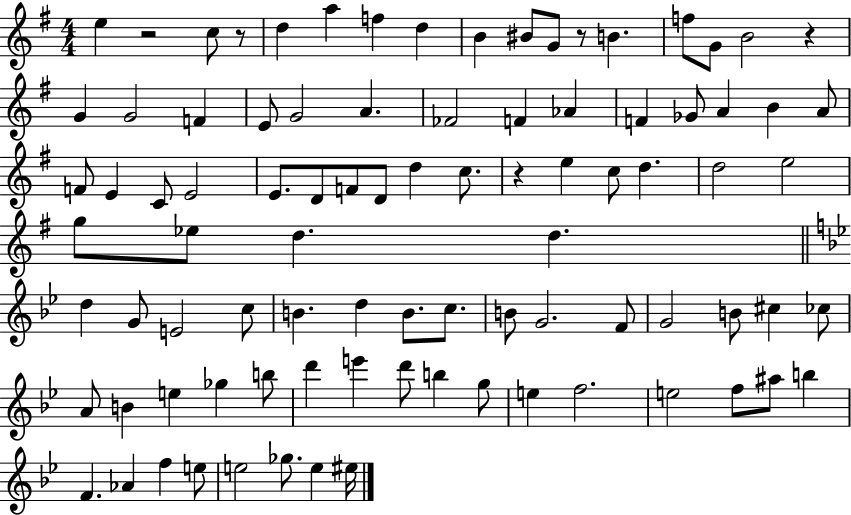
E5/q R/h C5/e R/e D5/q A5/q F5/q D5/q B4/q B#4/e G4/e R/e B4/q. F5/e G4/e B4/h R/q G4/q G4/h F4/q E4/e G4/h A4/q. Fb4/h F4/q Ab4/q F4/q Gb4/e A4/q B4/q A4/e F4/e E4/q C4/e E4/h E4/e. D4/e F4/e D4/e D5/q C5/e. R/q E5/q C5/e D5/q. D5/h E5/h G5/e Eb5/e D5/q. D5/q. D5/q G4/e E4/h C5/e B4/q. D5/q B4/e. C5/e. B4/e G4/h. F4/e G4/h B4/e C#5/q Cb5/e A4/e B4/q E5/q Gb5/q B5/e D6/q E6/q D6/e B5/q G5/e E5/q F5/h. E5/h F5/e A#5/e B5/q F4/q. Ab4/q F5/q E5/e E5/h Gb5/e. E5/q E#5/s